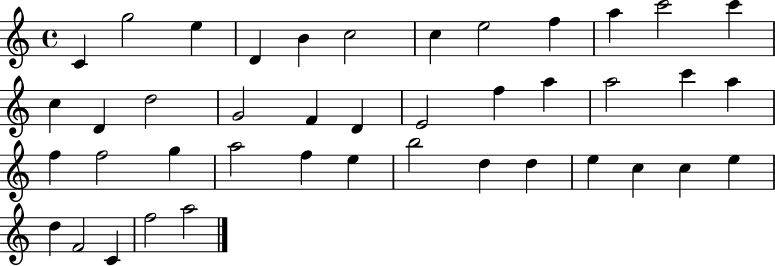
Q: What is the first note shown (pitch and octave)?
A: C4